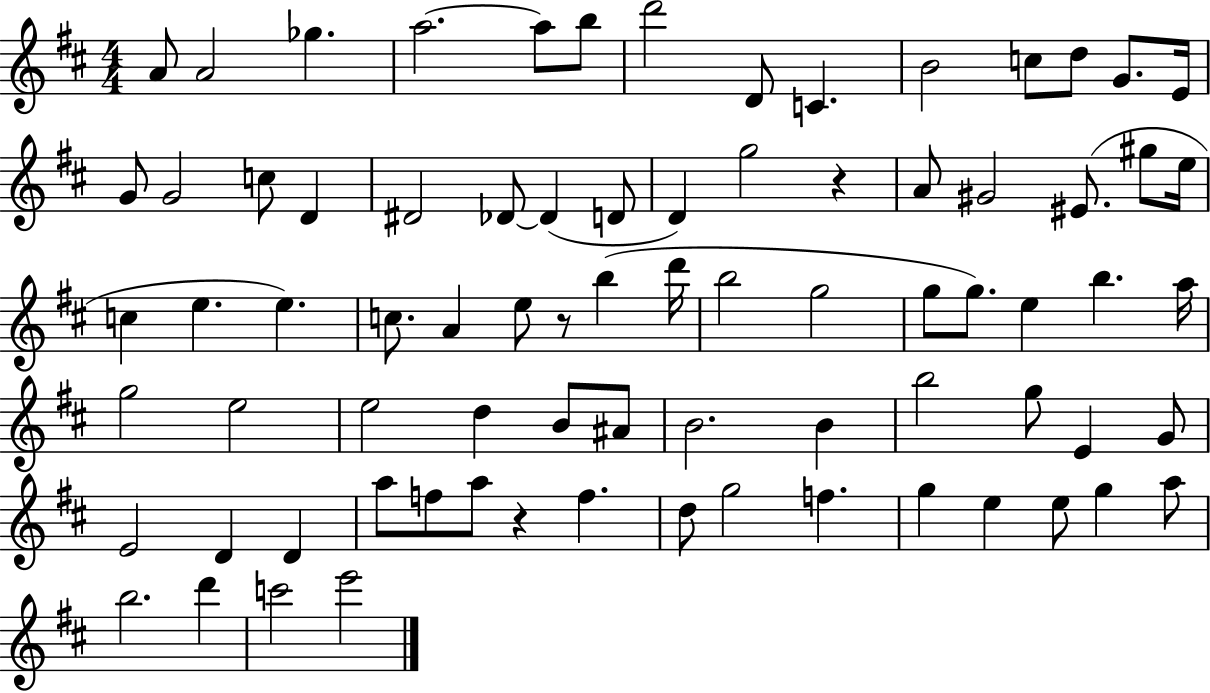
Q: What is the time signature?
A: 4/4